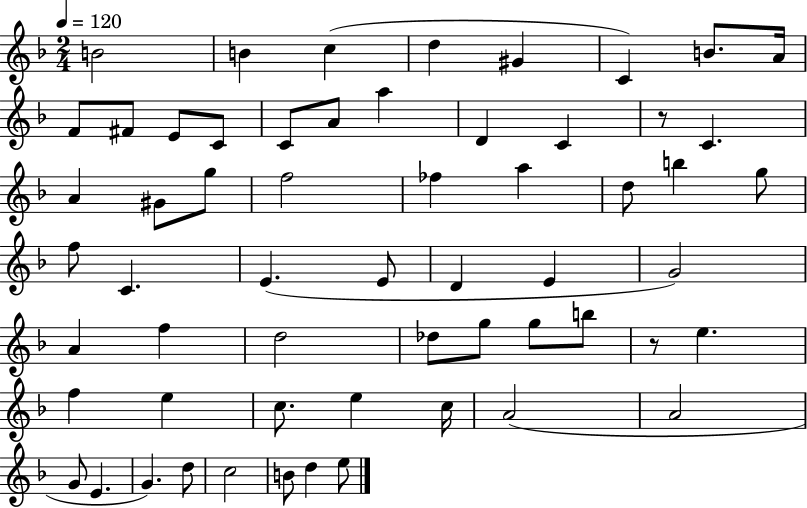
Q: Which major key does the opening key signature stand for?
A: F major